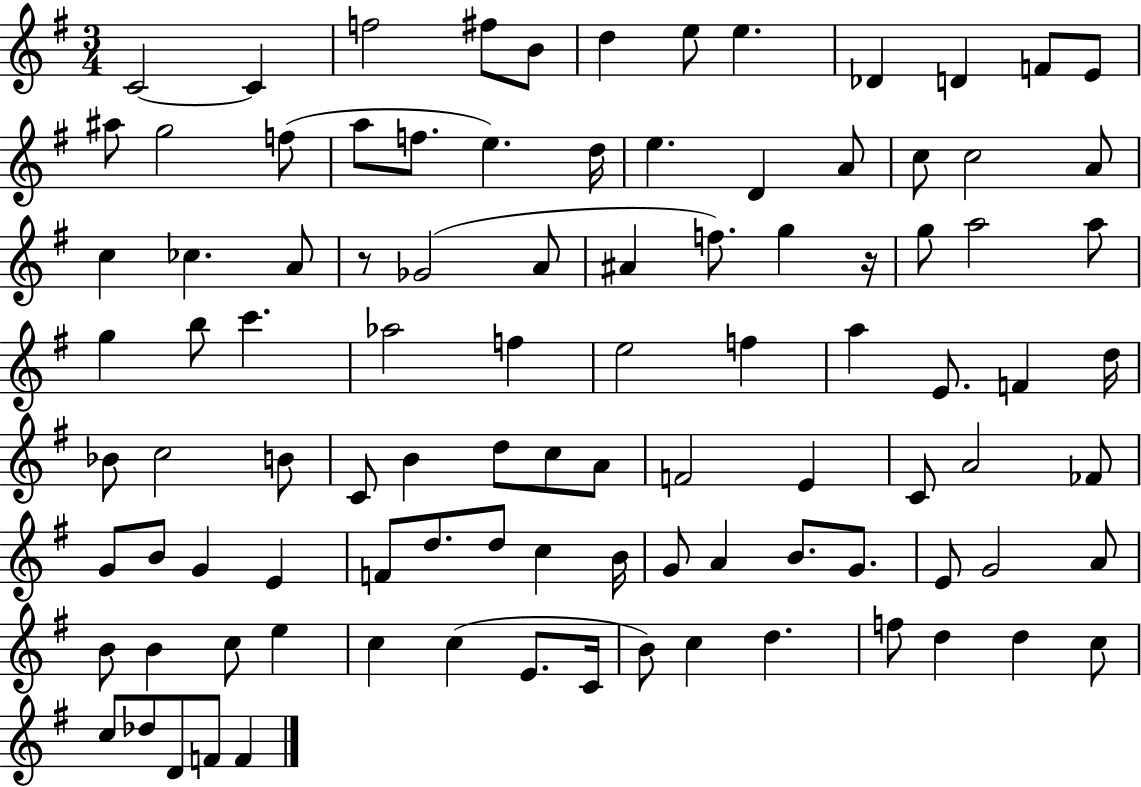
{
  \clef treble
  \numericTimeSignature
  \time 3/4
  \key g \major
  c'2~ c'4 | f''2 fis''8 b'8 | d''4 e''8 e''4. | des'4 d'4 f'8 e'8 | \break ais''8 g''2 f''8( | a''8 f''8. e''4.) d''16 | e''4. d'4 a'8 | c''8 c''2 a'8 | \break c''4 ces''4. a'8 | r8 ges'2( a'8 | ais'4 f''8.) g''4 r16 | g''8 a''2 a''8 | \break g''4 b''8 c'''4. | aes''2 f''4 | e''2 f''4 | a''4 e'8. f'4 d''16 | \break bes'8 c''2 b'8 | c'8 b'4 d''8 c''8 a'8 | f'2 e'4 | c'8 a'2 fes'8 | \break g'8 b'8 g'4 e'4 | f'8 d''8. d''8 c''4 b'16 | g'8 a'4 b'8. g'8. | e'8 g'2 a'8 | \break b'8 b'4 c''8 e''4 | c''4 c''4( e'8. c'16 | b'8) c''4 d''4. | f''8 d''4 d''4 c''8 | \break c''8 des''8 d'8 f'8 f'4 | \bar "|."
}